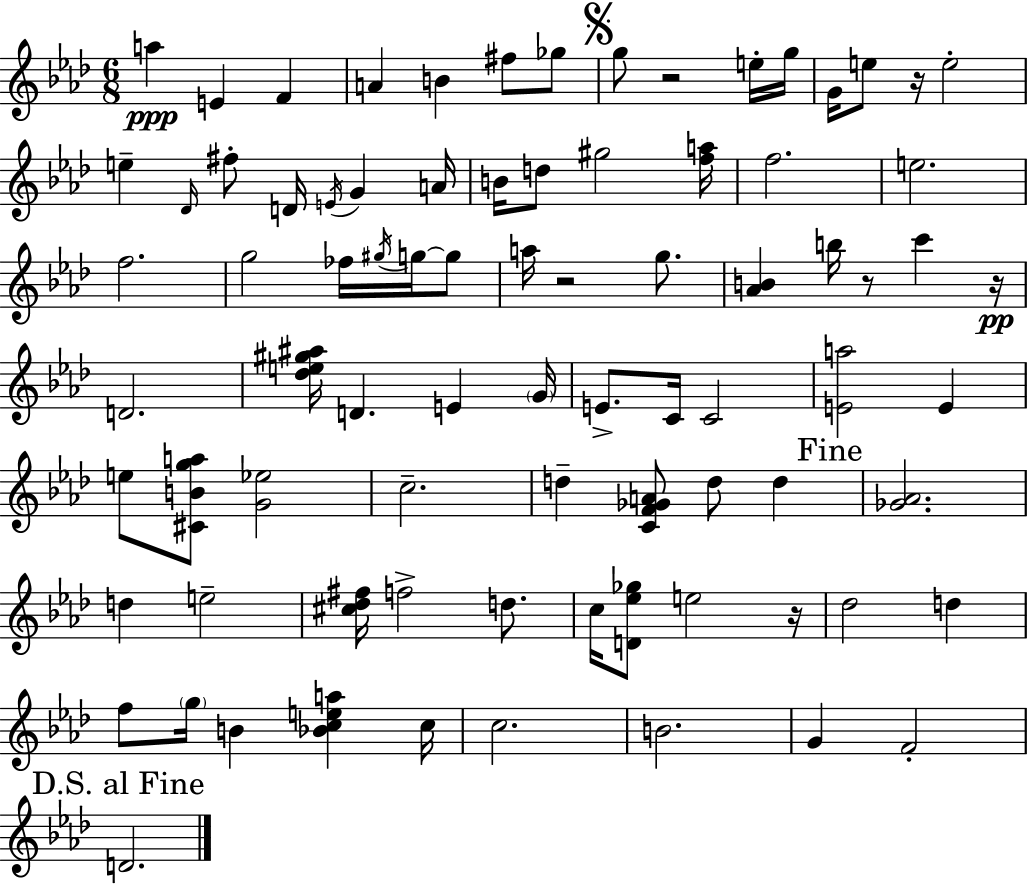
X:1
T:
M:6/8
L:1/8
K:Ab
!ppp!=a2 =E2 F2 | =A2 =B2 ^f _g !segno!| g z4 .=e/2 g/2 | G/2 =e z/2 .=e4 |
!tenuto!=e2 {D/2} .^f =D/2 {/=E/2} G2 =A/2 | =B/2 =d ^g4 [f=a]/2 | f6 | =e6 |
f6 | g4 _f/2 {/^g/2} =g/2- =g | =a/2 z4 g3/2 | [A=B]2 =b/2 z c'2 !pp!z/2 |
=D6 | [d=e^g^a]/2 =D3 =E2 =G/2 | !accent!=E3/2 C/2 C4 | [=E=a]4 =E2 |
=e [^C=Bg=a] [G_e]4 | !tenuto!c6 | !tenuto!=d2 [CF_G=A] =d =d2 "^Fine"| [_GA]6 |
=d2 !tenuto!=e4 | [^cd^f]/2 !accent!=f4 =d3/2 | c/2 [=De_g] =e4 z/2 | d4 =d2 |
f g/2 =B2 [_Bc=e=a]2 c/2 | c6 | =B6 | G2 .F4 |
=D6 "^D.S. al Fine"|]